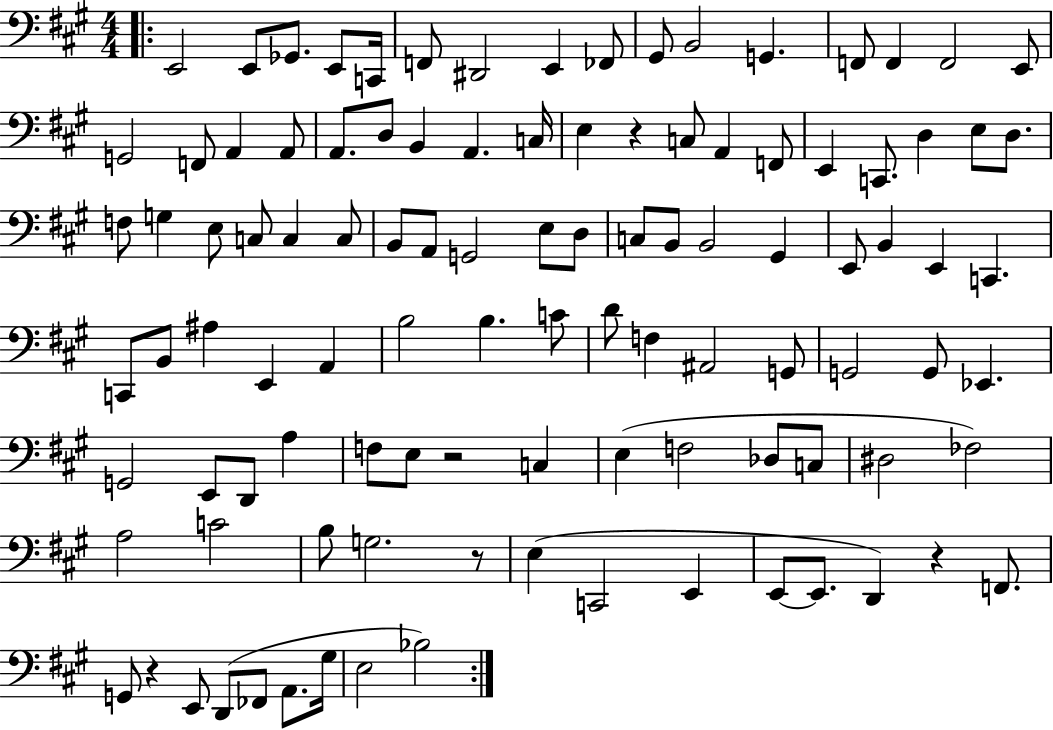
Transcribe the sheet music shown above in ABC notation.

X:1
T:
M:4/4
L:1/8
K:A clef=bass
|: E,,4 E,, _G,,3/2 E,, =C,,/2 | =F,, ^D,,4 E,,2 _F,, | G,, B,,4 =G,,3 | =F,, =F,,2 =F,,4 E,, |
=G,,4 =F,, A,,2 A,, | A,,3/2 D, B,,2 A,,3 =C,/2 | E,2 z2 =C, A,,2 =F,, | E,,2 =C,,3/2 D,2 E, D,3/2 |
=F, =G,2 E, =C, =C,2 =C, | B,, A,, =G,,4 E, D, | =C, B,, B,,4 G,,2 | E,, B,,2 E,,2 =C,,3 |
=C,, B,, ^A,2 E,,2 =A,,2 | B,4 B,3 =C | D =F,2 ^A,,4 =G,, | =G,,4 =G,, _E,,3 |
=G,,4 E,, D,, A,2 | =F, E, z4 =C,2 | (E,2 =F,4 _D, =C, | ^D,4 _F,4) |
A,4 =C4 | B, =G,6 z | (E,2 =C,,4 E,,2 | E,,- E,,3/2 D,,2) z2 =F,,3/2 |
=G,, z2 E,, (D,, _F,, A,,3/2 ^G,/2 | E,4 _B,4) :|